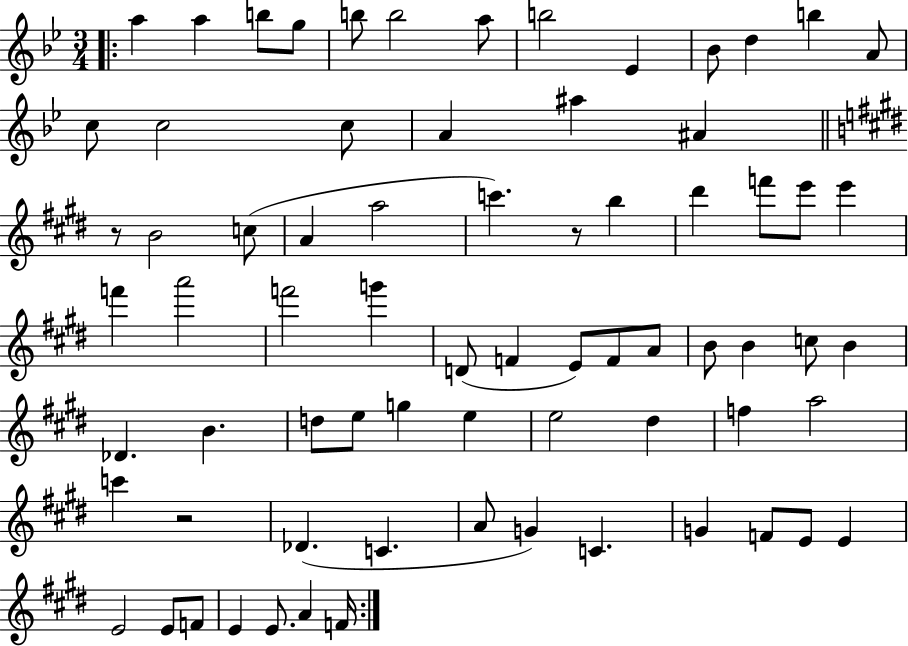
X:1
T:
M:3/4
L:1/8
K:Bb
|: a2 a2 =b g | =b =b4 a | =b4 E2 | B d2 =b2 A |
c c4 c | A2 ^a2 ^A2 ||
K:E
z B4 (=c | A2 a4 | =c'3) z b2 | d'2 =f' e' e'2 |
=f'2 a'4 | =f'4 =g'2 | (=D =F2 E) =F A | B B2 =c B2 |
_D3 B3 | =d e =g2 e2 | e4 d2 | =f2 a4 |
=c'2 z4 | (_D3 =C3 | A =G2) =C3 | =G2 =F E E2 |
E4 E =F | E2 E3/2 A2 =F/2 :|